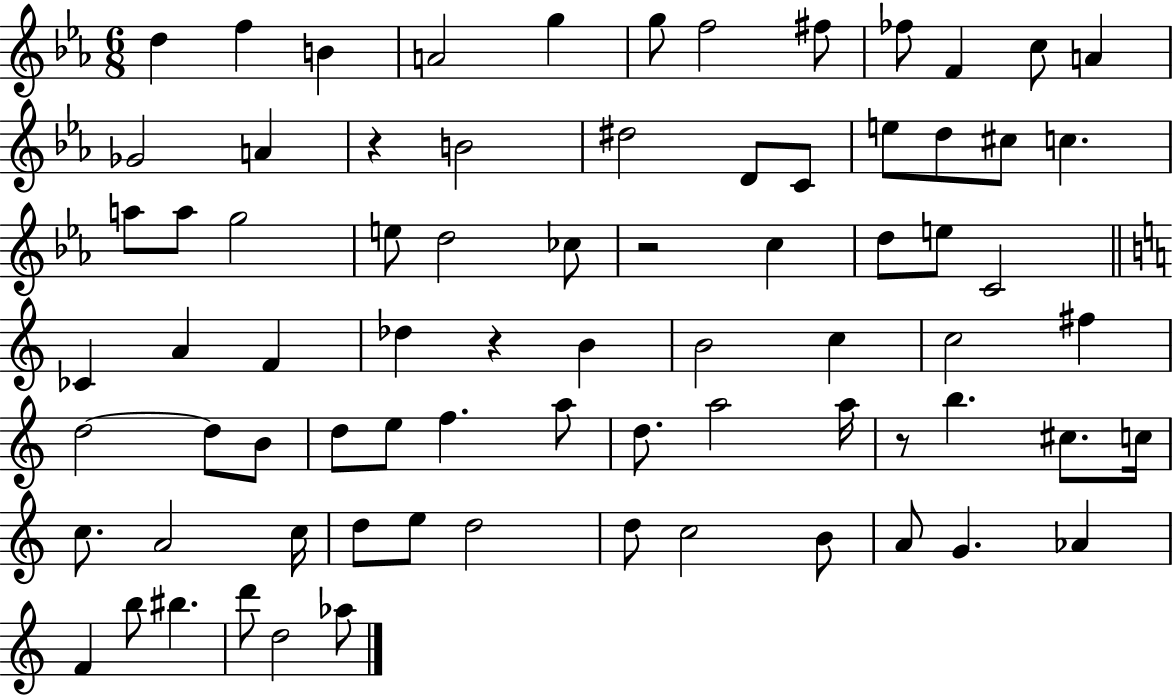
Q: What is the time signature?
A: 6/8